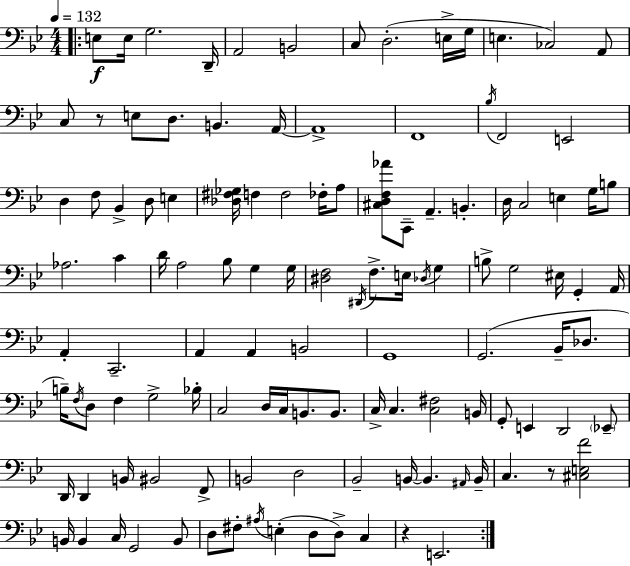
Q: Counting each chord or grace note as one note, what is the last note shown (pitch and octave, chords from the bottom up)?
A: E2